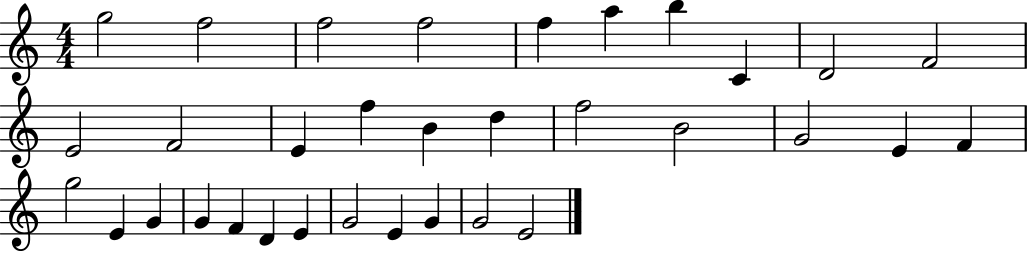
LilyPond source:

{
  \clef treble
  \numericTimeSignature
  \time 4/4
  \key c \major
  g''2 f''2 | f''2 f''2 | f''4 a''4 b''4 c'4 | d'2 f'2 | \break e'2 f'2 | e'4 f''4 b'4 d''4 | f''2 b'2 | g'2 e'4 f'4 | \break g''2 e'4 g'4 | g'4 f'4 d'4 e'4 | g'2 e'4 g'4 | g'2 e'2 | \break \bar "|."
}